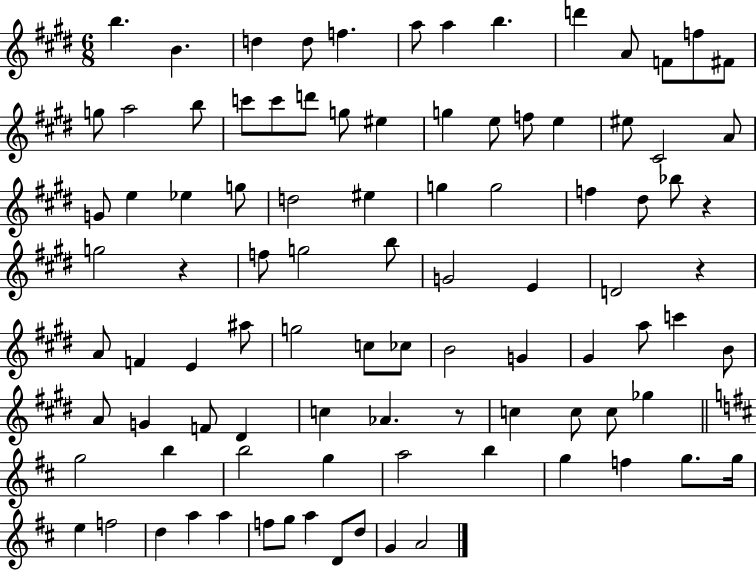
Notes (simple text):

B5/q. B4/q. D5/q D5/e F5/q. A5/e A5/q B5/q. D6/q A4/e F4/e F5/e F#4/e G5/e A5/h B5/e C6/e C6/e D6/e G5/e E#5/q G5/q E5/e F5/e E5/q E#5/e C#4/h A4/e G4/e E5/q Eb5/q G5/e D5/h E#5/q G5/q G5/h F5/q D#5/e Bb5/e R/q G5/h R/q F5/e G5/h B5/e G4/h E4/q D4/h R/q A4/e F4/q E4/q A#5/e G5/h C5/e Cb5/e B4/h G4/q G#4/q A5/e C6/q B4/e A4/e G4/q F4/e D#4/q C5/q Ab4/q. R/e C5/q C5/e C5/e Gb5/q G5/h B5/q B5/h G5/q A5/h B5/q G5/q F5/q G5/e. G5/s E5/q F5/h D5/q A5/q A5/q F5/e G5/e A5/q D4/e D5/e G4/q A4/h